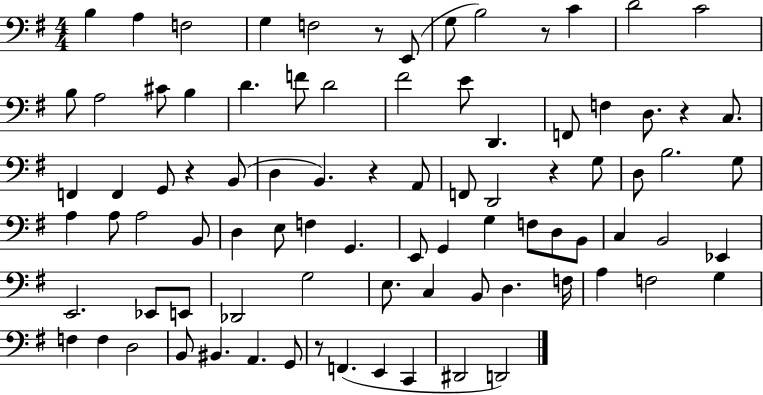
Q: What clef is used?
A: bass